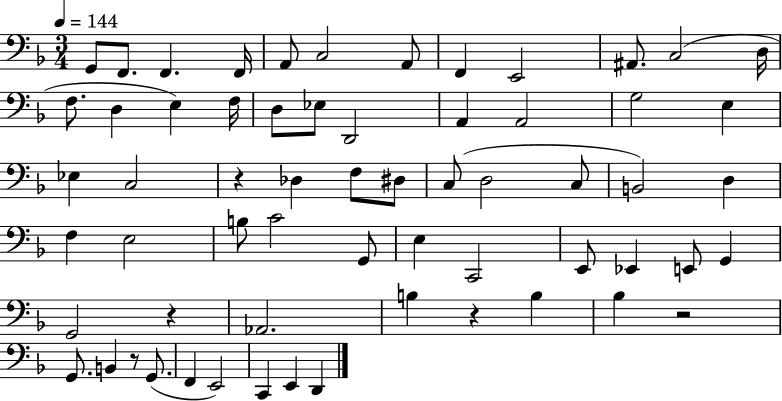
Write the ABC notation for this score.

X:1
T:
M:3/4
L:1/8
Q:1/4=144
K:F clef=bass
G,, F,,3/2 F,,3 F,,/2 | A,, C,4 A,, | F,,2 E,,4 | ^A,,3/2 (C,4 D,/2 |
F,3/2 D,2 E,2) F,/2 | D, _E, D,,4 | A,,2 A,,4 | G,4 E,2 |
_E,2 C,4 | z2 _D,2 F, ^D, | (C, D,4 C, | =B,,4) D,2 |
F,2 E,4 | =B, C4 G,, | E,2 C,,4 | E,, _E,,2 =E,, G,,2 |
G,,4 z2 | _A,,6 | =B,2 z2 =B,2 | B,2 z4 |
G,,3/2 =B,,2 z (G,,3/2 | F,,2 E,,4) | C,,2 E,,2 D,,2 |]